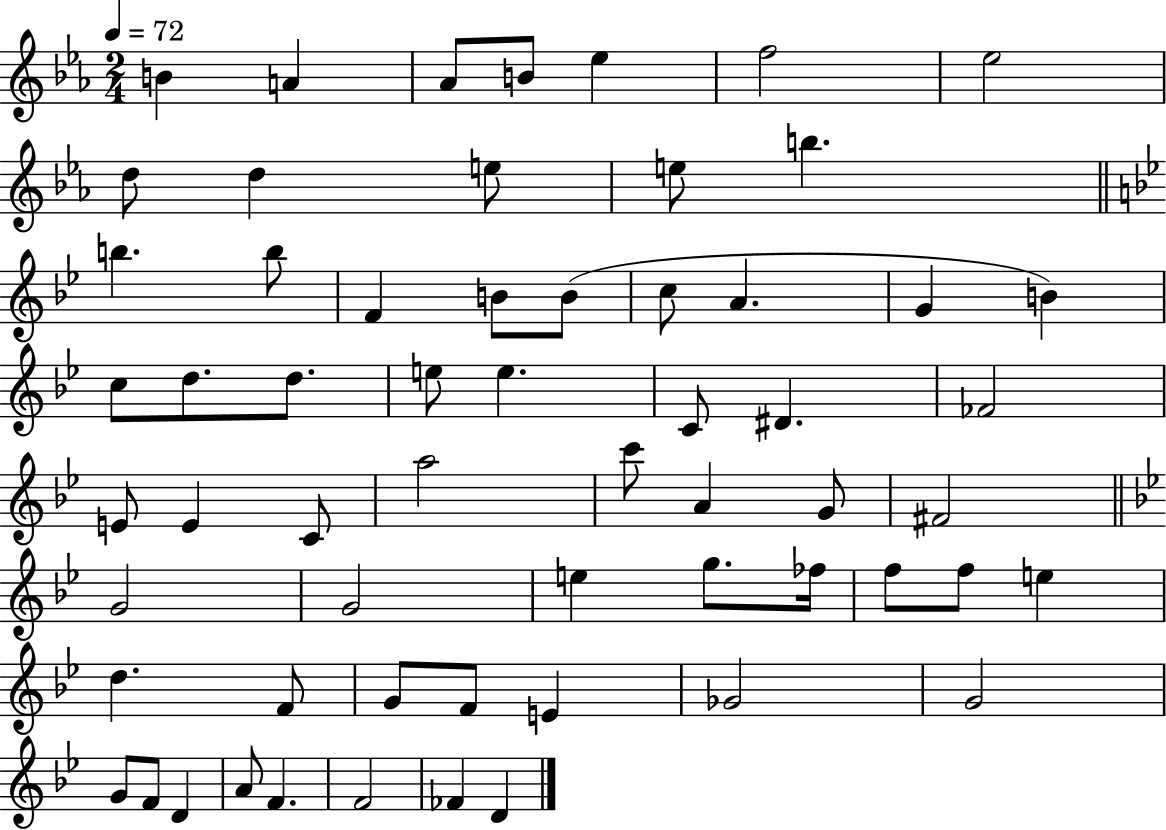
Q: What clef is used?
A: treble